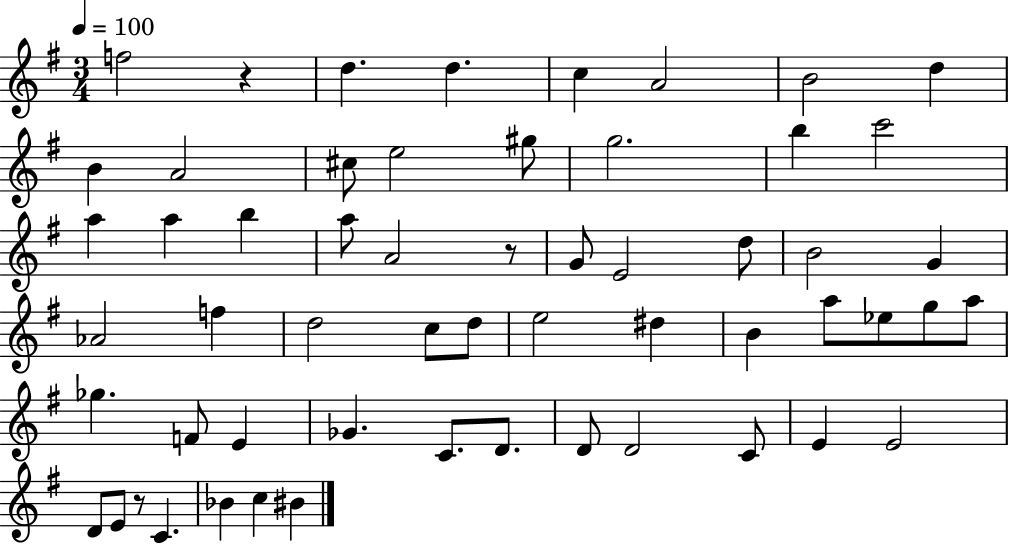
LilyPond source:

{
  \clef treble
  \numericTimeSignature
  \time 3/4
  \key g \major
  \tempo 4 = 100
  f''2 r4 | d''4. d''4. | c''4 a'2 | b'2 d''4 | \break b'4 a'2 | cis''8 e''2 gis''8 | g''2. | b''4 c'''2 | \break a''4 a''4 b''4 | a''8 a'2 r8 | g'8 e'2 d''8 | b'2 g'4 | \break aes'2 f''4 | d''2 c''8 d''8 | e''2 dis''4 | b'4 a''8 ees''8 g''8 a''8 | \break ges''4. f'8 e'4 | ges'4. c'8. d'8. | d'8 d'2 c'8 | e'4 e'2 | \break d'8 e'8 r8 c'4. | bes'4 c''4 bis'4 | \bar "|."
}